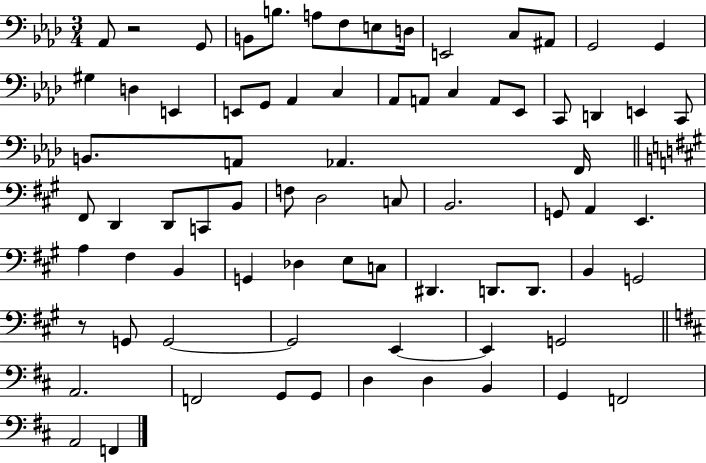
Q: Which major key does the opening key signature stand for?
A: Ab major